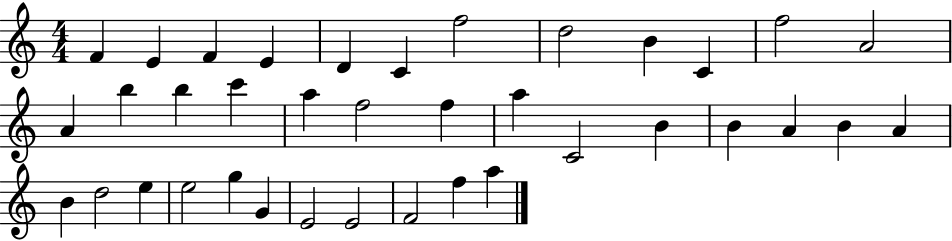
{
  \clef treble
  \numericTimeSignature
  \time 4/4
  \key c \major
  f'4 e'4 f'4 e'4 | d'4 c'4 f''2 | d''2 b'4 c'4 | f''2 a'2 | \break a'4 b''4 b''4 c'''4 | a''4 f''2 f''4 | a''4 c'2 b'4 | b'4 a'4 b'4 a'4 | \break b'4 d''2 e''4 | e''2 g''4 g'4 | e'2 e'2 | f'2 f''4 a''4 | \break \bar "|."
}